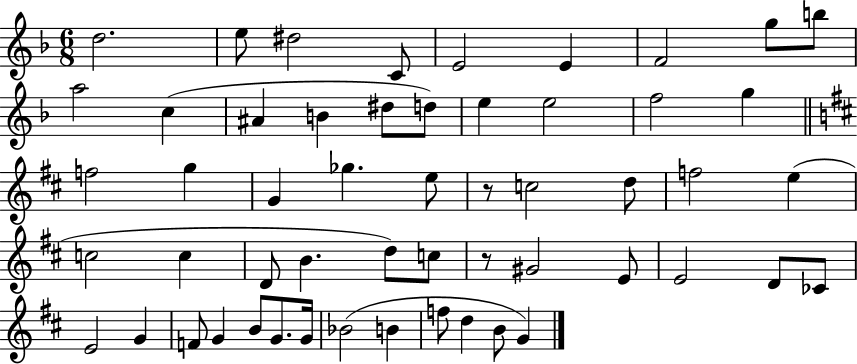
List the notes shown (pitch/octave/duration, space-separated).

D5/h. E5/e D#5/h C4/e E4/h E4/q F4/h G5/e B5/e A5/h C5/q A#4/q B4/q D#5/e D5/e E5/q E5/h F5/h G5/q F5/h G5/q G4/q Gb5/q. E5/e R/e C5/h D5/e F5/h E5/q C5/h C5/q D4/e B4/q. D5/e C5/e R/e G#4/h E4/e E4/h D4/e Cb4/e E4/h G4/q F4/e G4/q B4/e G4/e. G4/s Bb4/h B4/q F5/e D5/q B4/e G4/q